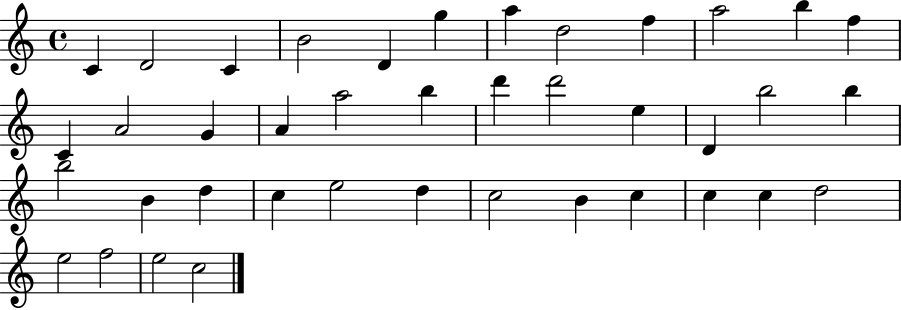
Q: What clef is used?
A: treble